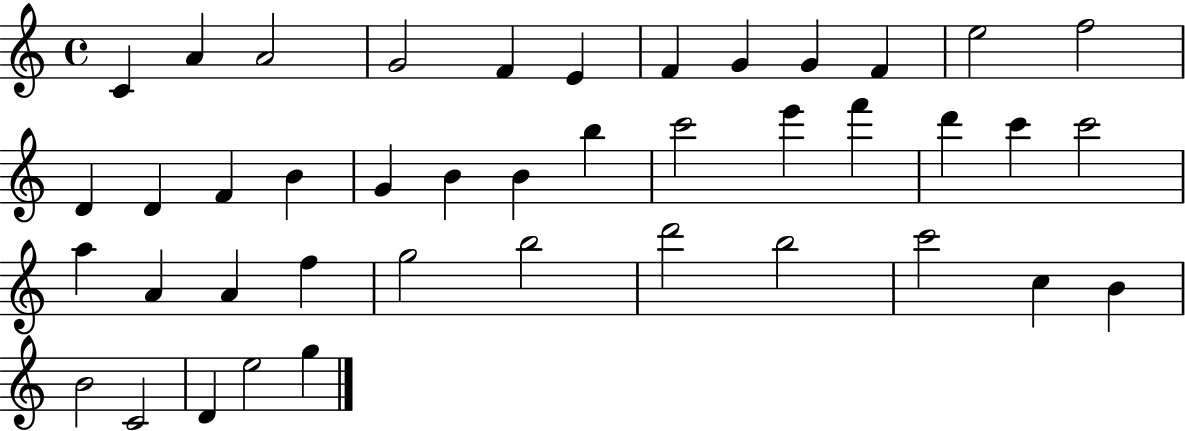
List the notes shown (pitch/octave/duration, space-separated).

C4/q A4/q A4/h G4/h F4/q E4/q F4/q G4/q G4/q F4/q E5/h F5/h D4/q D4/q F4/q B4/q G4/q B4/q B4/q B5/q C6/h E6/q F6/q D6/q C6/q C6/h A5/q A4/q A4/q F5/q G5/h B5/h D6/h B5/h C6/h C5/q B4/q B4/h C4/h D4/q E5/h G5/q